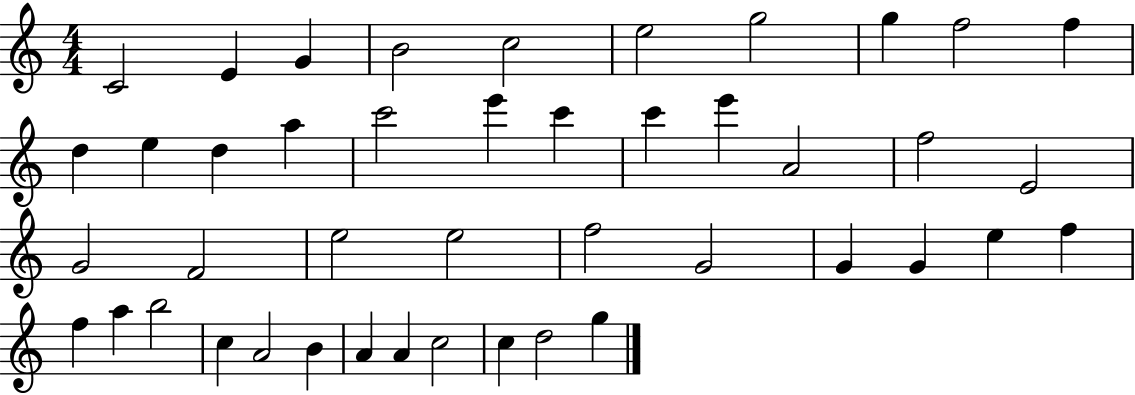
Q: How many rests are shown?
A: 0